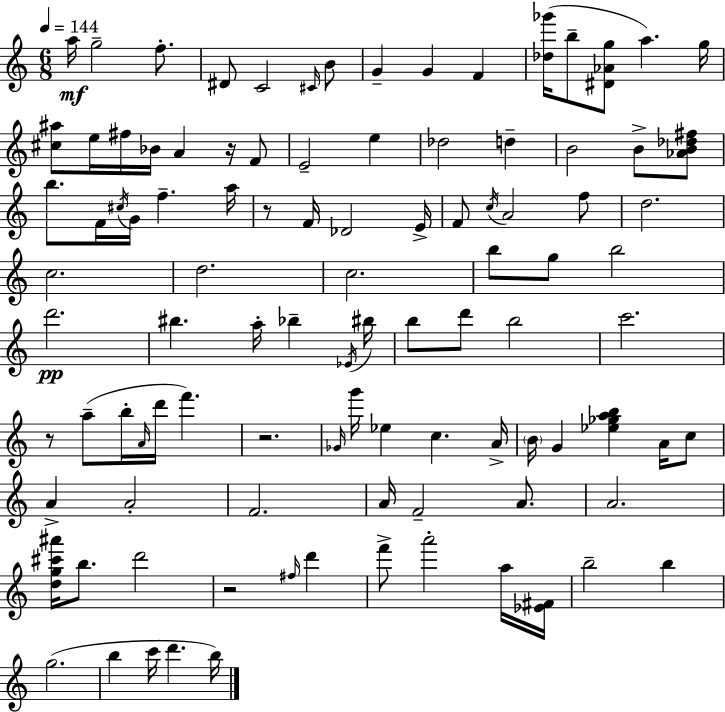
{
  \clef treble
  \numericTimeSignature
  \time 6/8
  \key a \minor
  \tempo 4 = 144
  a''16\mf g''2-- f''8.-. | dis'8 c'2 \grace { cis'16 } b'8 | g'4-- g'4 f'4 | <des'' ges'''>16( b''8-- <dis' aes' g''>8 a''4.) g''16 | \break <cis'' ais''>8 e''16 fis''16 bes'16 a'4 r16 f'8 | e'2-- e''4 | des''2 d''4-- | b'2 b'8-> <aes' b' des'' fis''>8 | \break b''8. f'16 \acciaccatura { cis''16 } g'16 f''4.-- a''16 | r8 f'16 des'2 e'16-> | f'8 \acciaccatura { c''16 } a'2 f''8 | d''2. | \break c''2. | d''2. | c''2. | b''8 g''8 b''2 | \break d'''2.\pp | bis''4. a''16-. bes''4-- \acciaccatura { ees'16 } bis''16 | b''8 d'''8 b''2 | c'''2. | \break r8 a''8--( b''16-. \grace { a'16 } d'''16 f'''4.) | r2. | \grace { ges'16 } g'''16 ees''4 c''4. a'16-> | \parenthesize b'16 g'4 <ees'' ges'' a'' b''>4 a'16 c''8 | \break a'4-> a'2-. | f'2. | a'16 f'2-- a'8. | a'2. | \break <d'' g'' cis''' ais'''>16 b''8. d'''2 | r2 \grace { fis''16 } d'''4 | f'''8-> a'''2-. a''16 <ees' fis'>16 | b''2-- b''4 | \break g''2.( | b''4 c'''16 d'''4. b''16) | \bar "|."
}